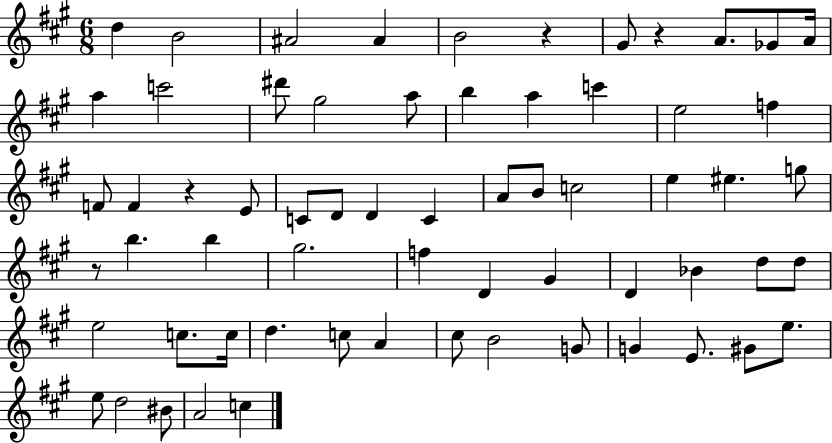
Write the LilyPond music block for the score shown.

{
  \clef treble
  \numericTimeSignature
  \time 6/8
  \key a \major
  d''4 b'2 | ais'2 ais'4 | b'2 r4 | gis'8 r4 a'8. ges'8 a'16 | \break a''4 c'''2 | dis'''8 gis''2 a''8 | b''4 a''4 c'''4 | e''2 f''4 | \break f'8 f'4 r4 e'8 | c'8 d'8 d'4 c'4 | a'8 b'8 c''2 | e''4 eis''4. g''8 | \break r8 b''4. b''4 | gis''2. | f''4 d'4 gis'4 | d'4 bes'4 d''8 d''8 | \break e''2 c''8. c''16 | d''4. c''8 a'4 | cis''8 b'2 g'8 | g'4 e'8. gis'8 e''8. | \break e''8 d''2 bis'8 | a'2 c''4 | \bar "|."
}